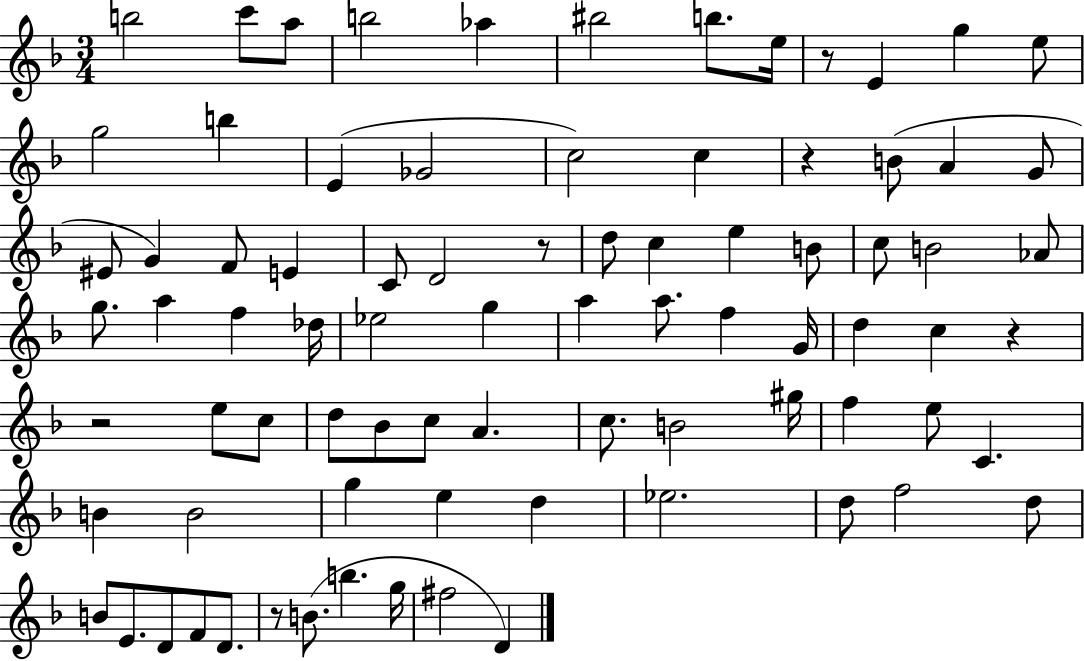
B5/h C6/e A5/e B5/h Ab5/q B#5/h B5/e. E5/s R/e E4/q G5/q E5/e G5/h B5/q E4/q Gb4/h C5/h C5/q R/q B4/e A4/q G4/e E#4/e G4/q F4/e E4/q C4/e D4/h R/e D5/e C5/q E5/q B4/e C5/e B4/h Ab4/e G5/e. A5/q F5/q Db5/s Eb5/h G5/q A5/q A5/e. F5/q G4/s D5/q C5/q R/q R/h E5/e C5/e D5/e Bb4/e C5/e A4/q. C5/e. B4/h G#5/s F5/q E5/e C4/q. B4/q B4/h G5/q E5/q D5/q Eb5/h. D5/e F5/h D5/e B4/e E4/e. D4/e F4/e D4/e. R/e B4/e. B5/q. G5/s F#5/h D4/q